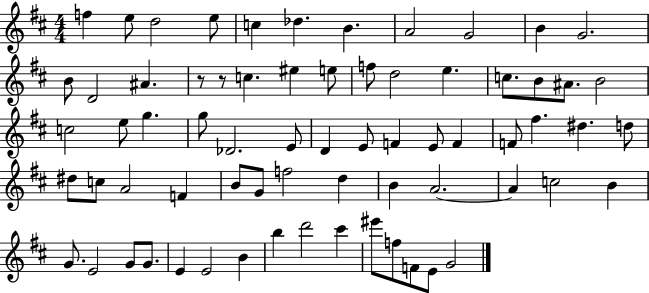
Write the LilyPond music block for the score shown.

{
  \clef treble
  \numericTimeSignature
  \time 4/4
  \key d \major
  f''4 e''8 d''2 e''8 | c''4 des''4. b'4. | a'2 g'2 | b'4 g'2. | \break b'8 d'2 ais'4. | r8 r8 c''4. eis''4 e''8 | f''8 d''2 e''4. | c''8. b'8 ais'8. b'2 | \break c''2 e''8 g''4. | g''8 des'2. e'8 | d'4 e'8 f'4 e'8 f'4 | f'8 fis''4. dis''4. d''8 | \break dis''8 c''8 a'2 f'4 | b'8 g'8 f''2 d''4 | b'4 a'2.~ | a'4 c''2 b'4 | \break g'8. e'2 g'8 g'8. | e'4 e'2 b'4 | b''4 d'''2 cis'''4 | eis'''8 f''8 f'8 e'8 g'2 | \break \bar "|."
}